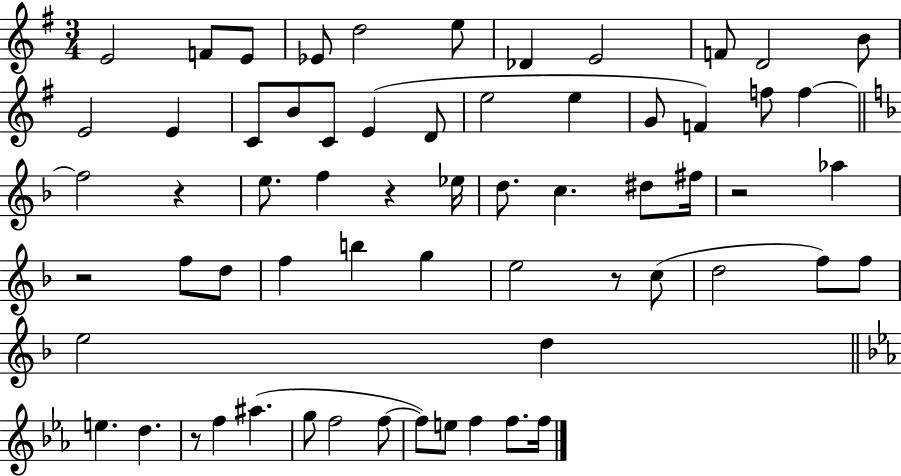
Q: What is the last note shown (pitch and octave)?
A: F5